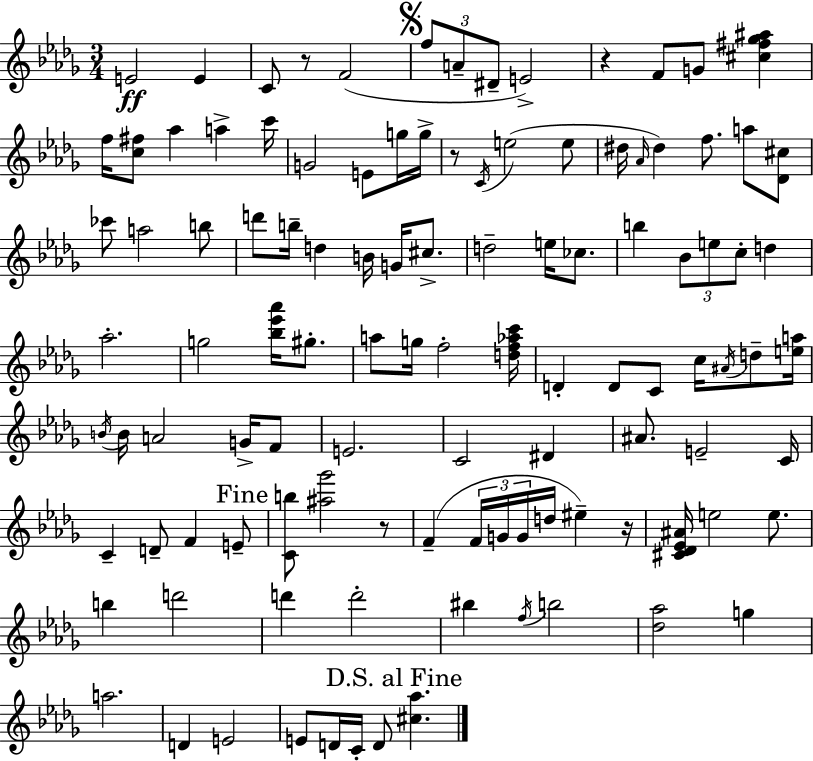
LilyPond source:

{
  \clef treble
  \numericTimeSignature
  \time 3/4
  \key bes \minor
  e'2\ff e'4 | c'8 r8 f'2( | \mark \markup { \musicglyph "scripts.segno" } \tuplet 3/2 { f''8 a'8-- dis'8-- } e'2->) | r4 f'8 g'8 <cis'' fis'' ges'' ais''>4 | \break f''16 <c'' fis''>8 aes''4 a''4-> c'''16 | g'2 e'8 g''16 g''16-> | r8 \acciaccatura { c'16 }( e''2 e''8 | dis''16 \grace { aes'16 }) dis''4 f''8. a''8 <des' cis''>8 | \break ces'''8 a''2 b''8 | d'''8 b''16-- d''4 b'16 g'16 cis''8.-> | d''2-- e''16 ces''8. | b''4 \tuplet 3/2 { bes'8 e''8 c''8-. } d''4 | \break aes''2.-. | g''2 <bes'' ees''' aes'''>16 gis''8.-. | a''8 g''16 f''2-. <d'' f'' aes'' c'''>16 | d'4-. d'8 c'8 c''16 \acciaccatura { ais'16 } d''8-- <e'' a''>16 | \break \acciaccatura { b'16 } b'16 a'2 g'16-> f'8 | e'2. | c'2 dis'4 | ais'8. e'2-- c'16 | \break c'4-- d'8-- f'4 e'8-- | \once \override Score.RehearsalMark.break-visibility = #begin-of-line-invisible \once \override Score.RehearsalMark.self-alignment-X = #RIGHT \mark "Fine" <c' b''>8 <ais'' ges'''>2 r8 | f'4--( \tuplet 3/2 { f'16 g'16 g'16 } d''16 eis''4--) r16 | <cis' des' ees' ais'>16 e''2 e''8. | \break b''4 d'''2 | d'''4 d'''2-. | bis''4 \acciaccatura { f''16 } b''2 | <des'' aes''>2 g''4 | \break a''2. | d'4 e'2 | e'8 d'16 c'16-. d'8 <cis'' aes''>4. | \once \override Score.RehearsalMark.break-visibility = #begin-of-line-invisible \once \override Score.RehearsalMark.self-alignment-X = #RIGHT \mark "D.S. al Fine" \bar "|."
}